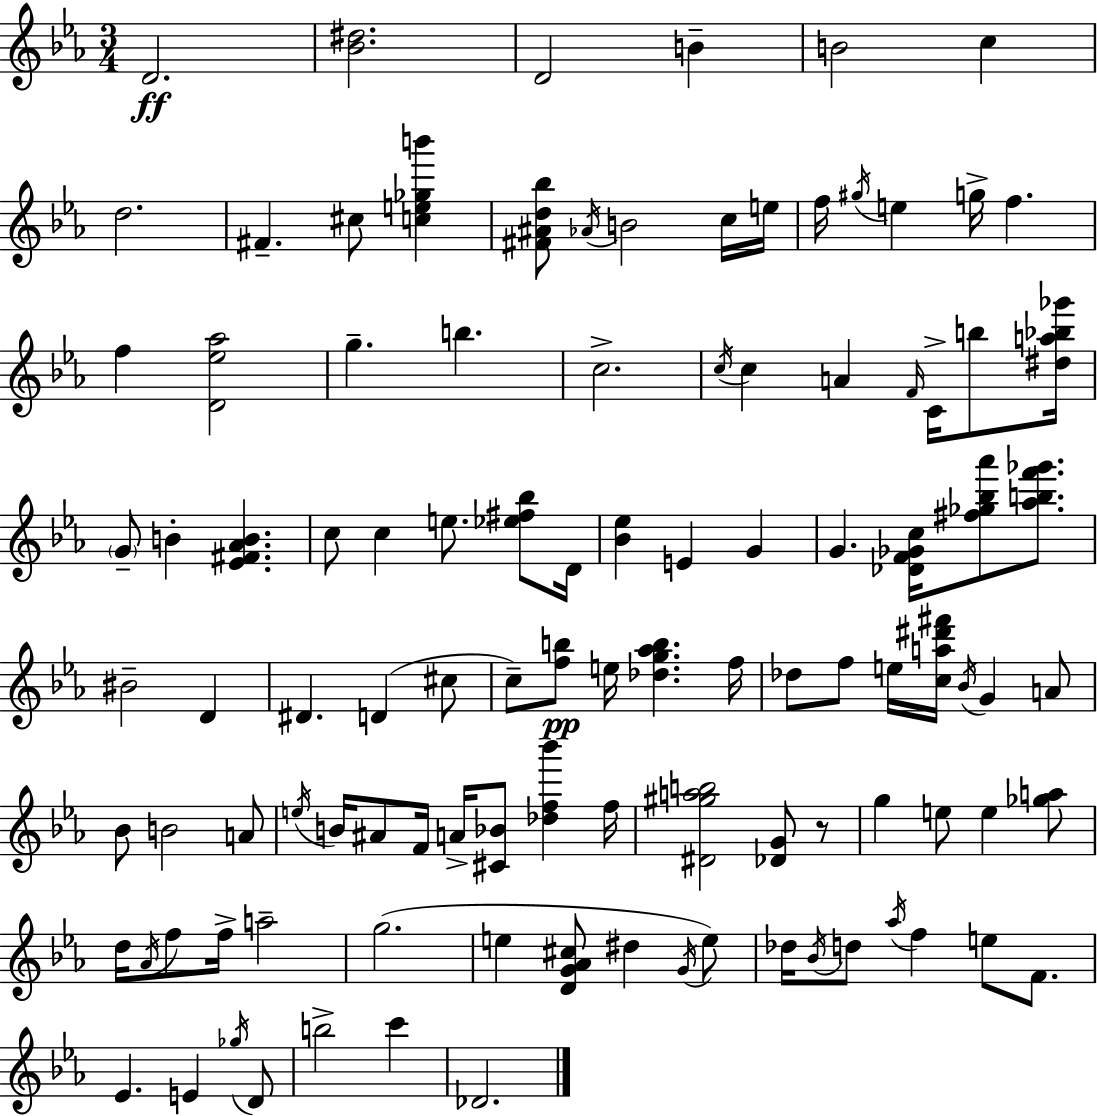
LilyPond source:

{
  \clef treble
  \numericTimeSignature
  \time 3/4
  \key ees \major
  d'2.\ff | <bes' dis''>2. | d'2 b'4-- | b'2 c''4 | \break d''2. | fis'4.-- cis''8 <c'' e'' ges'' b'''>4 | <fis' ais' d'' bes''>8 \acciaccatura { aes'16 } b'2 c''16 e''16 | f''16 \acciaccatura { gis''16 } e''4 g''16-> f''4. | \break f''4 <d' ees'' aes''>2 | g''4.-- b''4. | c''2.-> | \acciaccatura { c''16 } c''4 a'4 \grace { f'16 } c'16-> b''8 <dis'' a'' bes'' ges'''>16 | \break \parenthesize g'8-- b'4-. <ees' fis' aes' b'>4. | c''8 c''4 e''8. <ees'' fis'' bes''>8 d'16 | <bes' ees''>4 e'4 g'4 | g'4. <des' f' ges' c''>16 <fis'' ges'' bes'' aes'''>8 <aes'' b'' f''' ges'''>8. | \break bis'2-- d'4 | dis'4. d'4( cis''8 | c''8--) <f'' b''>8\pp e''16 <des'' g'' aes'' b''>4. f''16 | des''8 f''8 e''16 <c'' a'' dis''' fis'''>16 \acciaccatura { bes'16 } g'4 a'8 | \break bes'8 b'2 a'8 | \acciaccatura { e''16 } b'16 ais'8 f'16 a'16-> <cis' bes'>8 <des'' f'' bes'''>4 f''16 | <dis' gis'' a'' b''>2 <des' g'>8 r8 | g''4 e''8 e''4 <ges'' a''>8 | \break d''16 \acciaccatura { aes'16 } f''8 f''16-> a''2-- | g''2.( | e''4 <d' g' aes' cis''>8 dis''4 \acciaccatura { g'16 }) e''8 | des''16 \acciaccatura { bes'16 } d''8 \acciaccatura { aes''16 } f''4 e''8 f'8. | \break ees'4. e'4 \acciaccatura { ges''16 } d'8 | b''2-> c'''4 | des'2. | \bar "|."
}